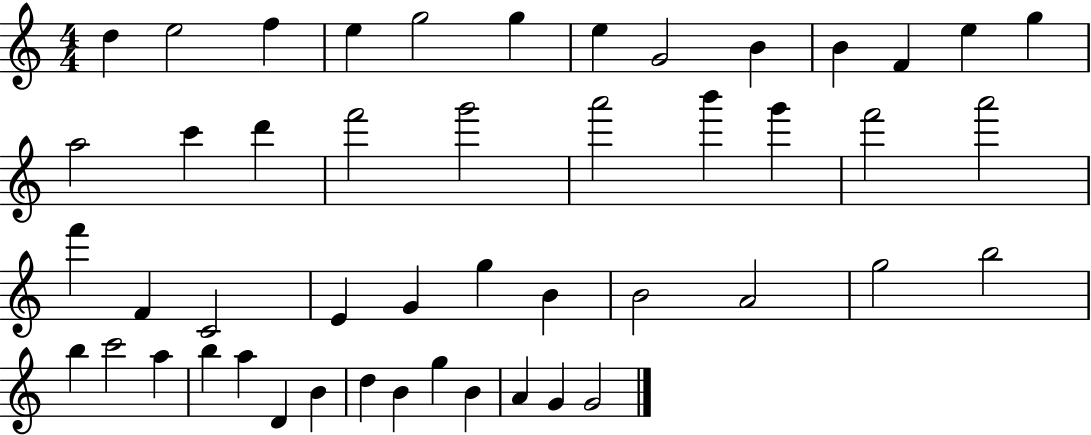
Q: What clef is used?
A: treble